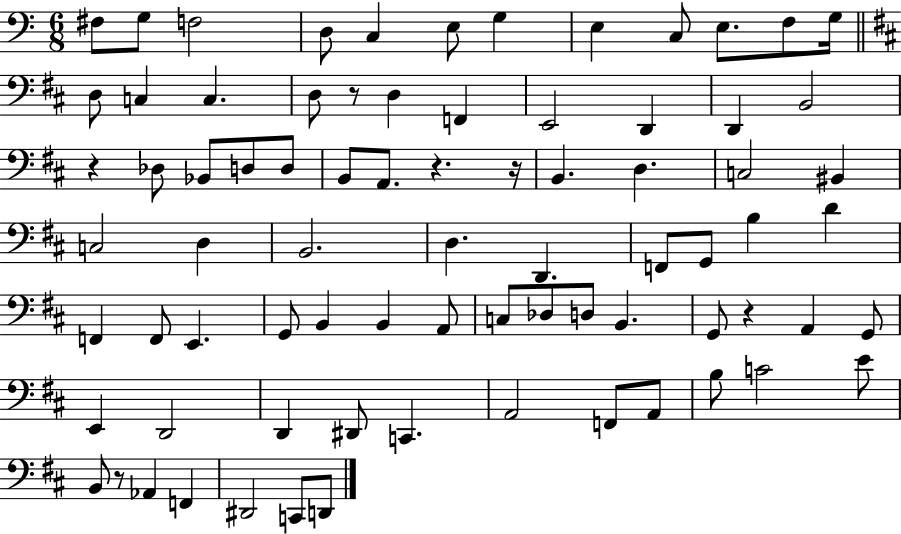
{
  \clef bass
  \numericTimeSignature
  \time 6/8
  \key c \major
  fis8 g8 f2 | d8 c4 e8 g4 | e4 c8 e8. f8 g16 | \bar "||" \break \key b \minor d8 c4 c4. | d8 r8 d4 f,4 | e,2 d,4 | d,4 b,2 | \break r4 des8 bes,8 d8 d8 | b,8 a,8. r4. r16 | b,4. d4. | c2 bis,4 | \break c2 d4 | b,2. | d4. d,4. | f,8 g,8 b4 d'4 | \break f,4 f,8 e,4. | g,8 b,4 b,4 a,8 | c8 des8 d8 b,4. | g,8 r4 a,4 g,8 | \break e,4 d,2 | d,4 dis,8 c,4. | a,2 f,8 a,8 | b8 c'2 e'8 | \break b,8 r8 aes,4 f,4 | dis,2 c,8 d,8 | \bar "|."
}